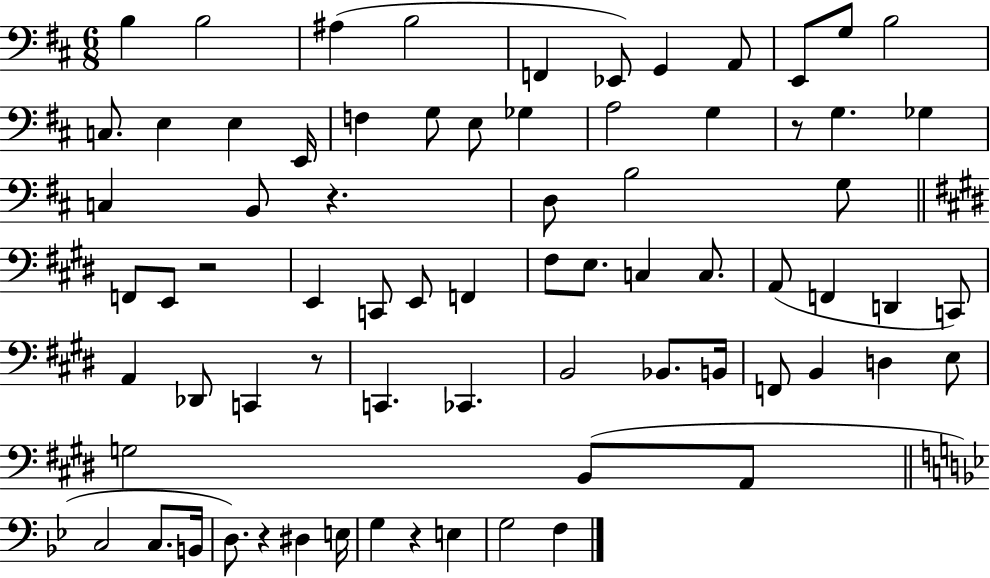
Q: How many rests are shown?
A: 6